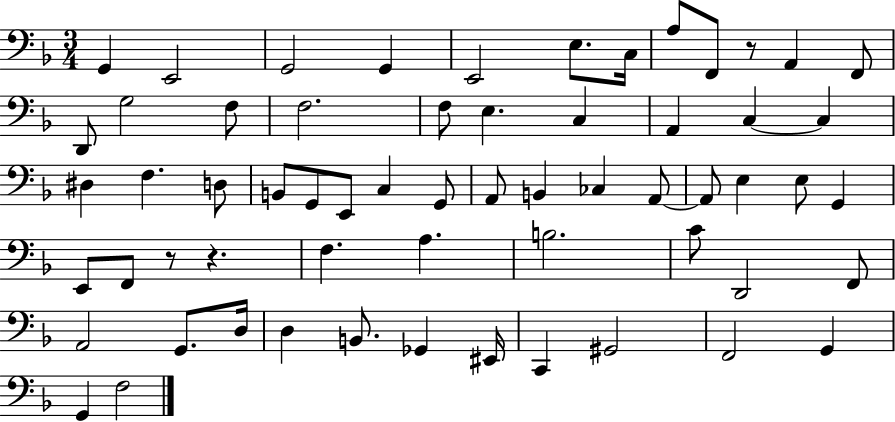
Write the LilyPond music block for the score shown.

{
  \clef bass
  \numericTimeSignature
  \time 3/4
  \key f \major
  g,4 e,2 | g,2 g,4 | e,2 e8. c16 | a8 f,8 r8 a,4 f,8 | \break d,8 g2 f8 | f2. | f8 e4. c4 | a,4 c4~ c4 | \break dis4 f4. d8 | b,8 g,8 e,8 c4 g,8 | a,8 b,4 ces4 a,8~ | a,8 e4 e8 g,4 | \break e,8 f,8 r8 r4. | f4. a4. | b2. | c'8 d,2 f,8 | \break a,2 g,8. d16 | d4 b,8. ges,4 eis,16 | c,4 gis,2 | f,2 g,4 | \break g,4 f2 | \bar "|."
}